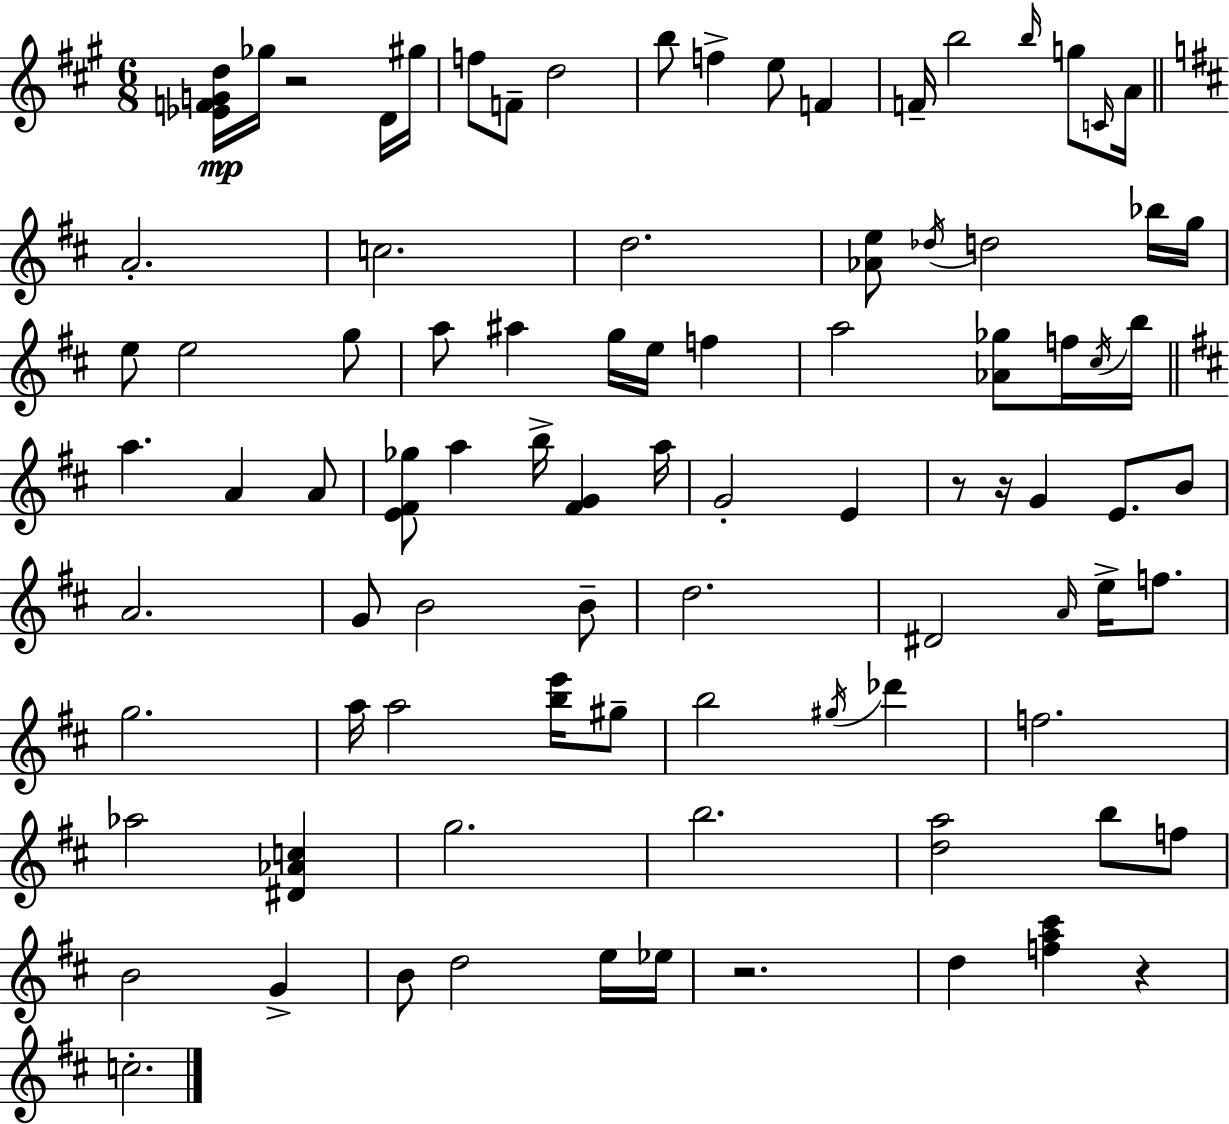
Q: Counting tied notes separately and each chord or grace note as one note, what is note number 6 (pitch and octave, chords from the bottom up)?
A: F4